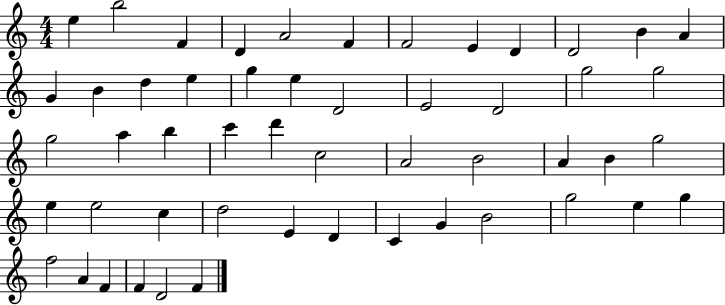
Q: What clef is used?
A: treble